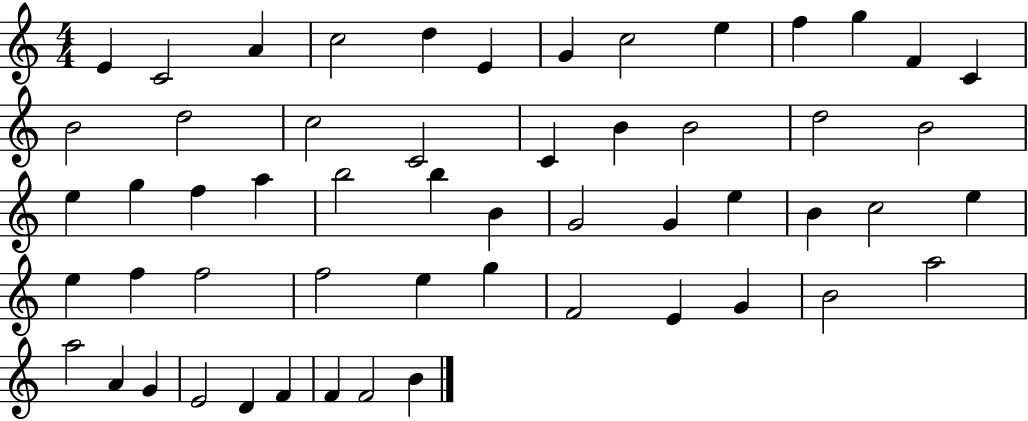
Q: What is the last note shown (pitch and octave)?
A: B4